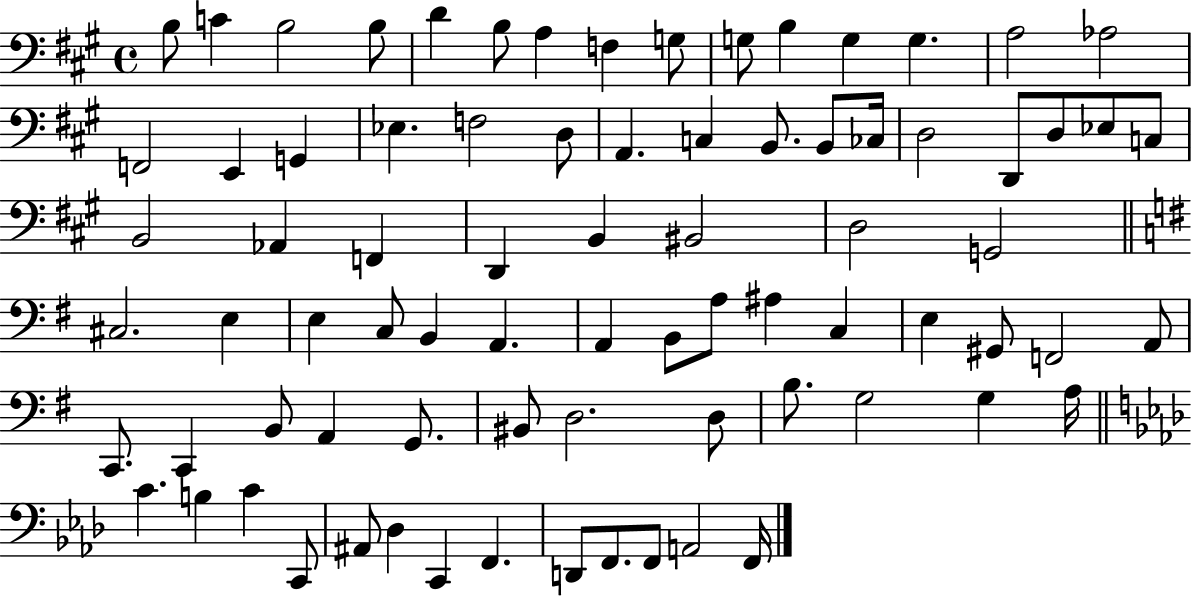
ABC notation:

X:1
T:
M:C
L:1/8
K:A clef=bass
B, =C2 B,4 B, | D2 B, A,2 =F,2 =G, | =G, B,2 =G,2 =G,3 | A,4 _A,4 |
=F,,4 E,,2 =G,,2 | _E,3 =F,4 D, | A,,3 =C,2 B,,3/2 B,, _C,/2 | D,4 D,, D, _E, =C, |
B,,4 _A,,2 =F,,2 | D,,2 B,,2 ^B,,4 | D,4 =G,,4 ||
K:G clef=bass
^C,6 E,2 | E,2 C, B,,2 A,,3 | A,,2 B,, A, ^A,2 C,2 | E,2 ^G,, =F,,4 A,, |
C,,3/2 C,,2 B,, A,,2 G,,3/2 | ^B,, D,6 D, | B,3/2 G,4 G,2 A,/2 ||
K:Ab clef=bass
C3 =B,2 C2 C,, | ^A,, D,2 C,,2 F,,3 | =D,, F,,3/2 F,, =A,,4 F,,/2 |]